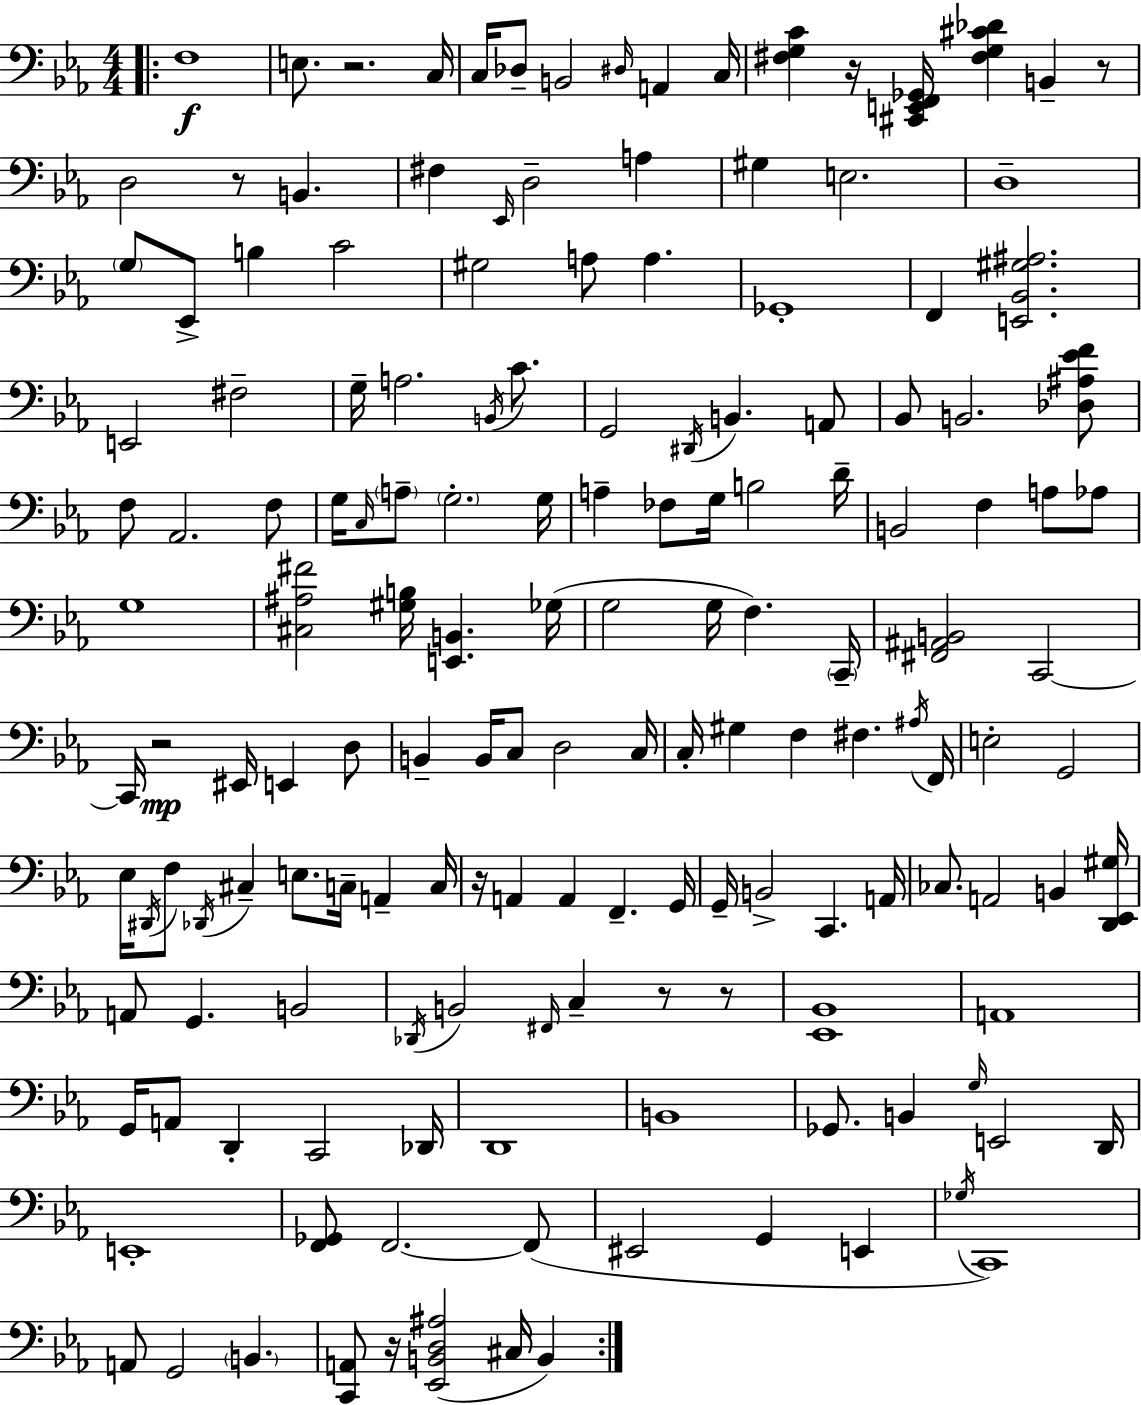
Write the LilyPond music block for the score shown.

{
  \clef bass
  \numericTimeSignature
  \time 4/4
  \key ees \major
  \repeat volta 2 { \bar ".|:" f1\f | e8. r2. c16 | c16 des8-- b,2 \grace { dis16 } a,4 c16 | <fis g c'>4 r16 <cis, e, f, ges,>16 <fis g cis' des'>4 b,4-- r8 | \break d2 r8 b,4. | fis4 \grace { ees,16 } d2-- a4 | gis4 e2. | d1-- | \break \parenthesize g8 ees,8-> b4 c'2 | gis2 a8 a4. | ges,1-. | f,4 <e, bes, gis ais>2. | \break e,2 fis2-- | g16-- a2. \acciaccatura { b,16 } c'8. | g,2 \acciaccatura { dis,16 } b,4. a,8 | bes,8 b,2. <des ais ees' f'>8 | \break f8 aes,2. f8 | g16 \grace { c16 } \parenthesize a8-- \parenthesize g2.-. g16 | a4-- fes8 g16 b2 d'16-- | b,2 f4 a8 aes8 | \break g1 | <cis ais fis'>2 <gis b>16 <e, b,>4. ges16( | g2 g16 f4.) \parenthesize c,16-- | <fis, ais, b,>2 c,2~ | \break c,16 r2\mp eis,16 e,4 d8 | b,4-- b,16 c8 d2 c16 | c16-. gis4 f4 fis4. \acciaccatura { ais16 } f,16 | e2-. g,2 | \break ees16 \acciaccatura { dis,16 } f8 \acciaccatura { des,16 } cis4-- e8. c16-- a,4-- c16 | r16 a,4 a,4 f,4.-- g,16 | g,16-- b,2-> c,4. a,16 | ces8. a,2 b,4 <d, ees, gis>16 | \break a,8 g,4. b,2 | \acciaccatura { des,16 } b,2 \grace { fis,16 } c4-- r8 r8 | <ees, bes,>1 | a,1 | \break g,16 a,8 d,4-. c,2 des,16 | d,1 | b,1 | ges,8. b,4 \grace { g16 } e,2 d,16 | \break e,1-. | <f, ges,>8 f,2.~ f,8( | eis,2 g,4 e,4 | \acciaccatura { ges16 } c,1) | \break a,8 g,2 \parenthesize b,4. | <c, a,>8 r16 <ees, b, d ais>2( cis16 b,4) | }
}